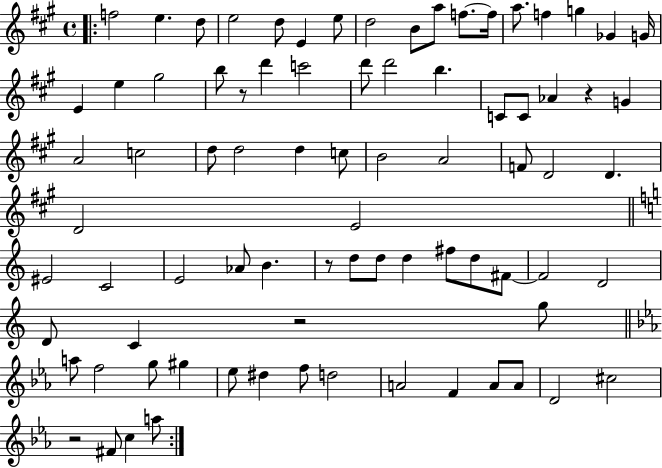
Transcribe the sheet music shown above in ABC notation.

X:1
T:
M:C
L:1/8
K:A
|: =f4 e3 d | e4 d E2 e | d4 B a =f3/2- =f/2 | a3/2 =f2 =g2 _G2 =G/2 |
E2 e2 g4 | b z d'2 =c'4 | d' d'4 b3 | =C =C _A2 z2 =G2 |
A4 =c4 | d d4 d2 =c | B4 A4 | =F D4 D3 |
D4 E4 ||
K:C
^E4 C4 | E4 _A B3 | z d d d2 ^f d ^F- | ^F4 D4 |
D C2 z4 g ||
K:Cm
=a f4 g ^g2 | e ^d2 f =d4 | =A4 F2 =A =A | D4 ^c4 |
z4 ^F c2 =a :|